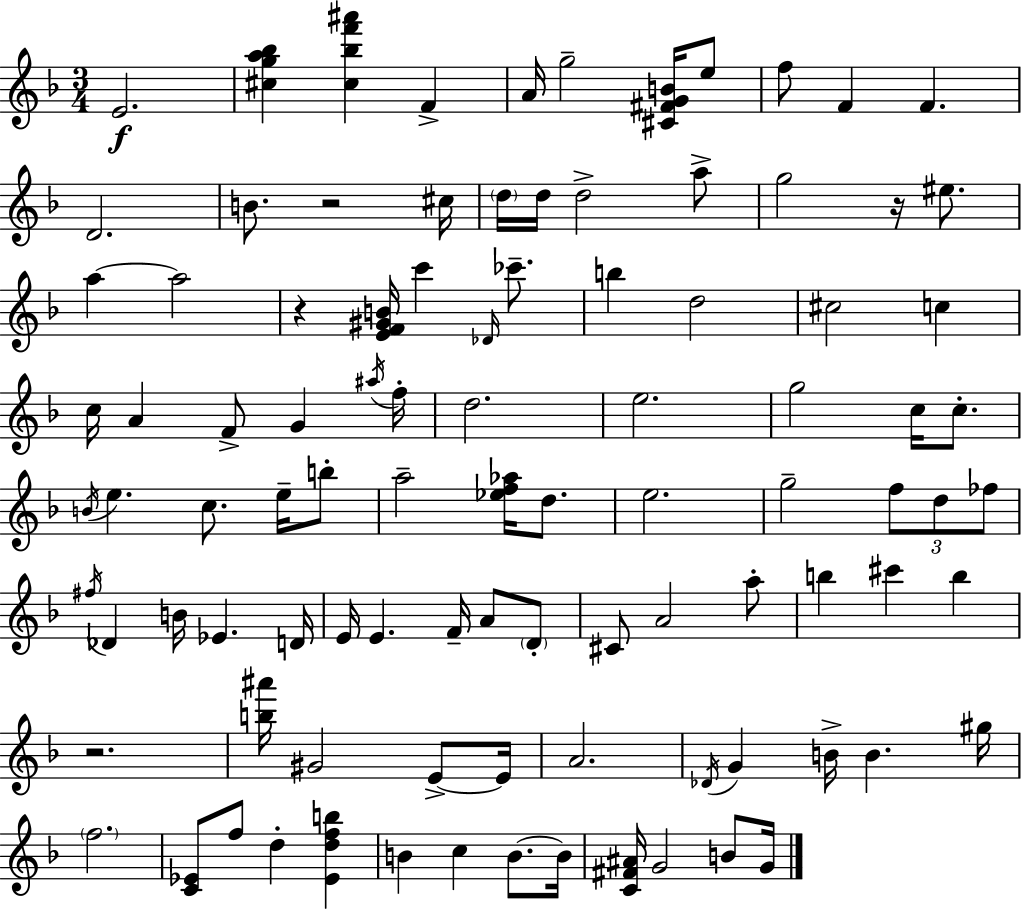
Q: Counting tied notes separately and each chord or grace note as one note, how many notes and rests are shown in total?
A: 97